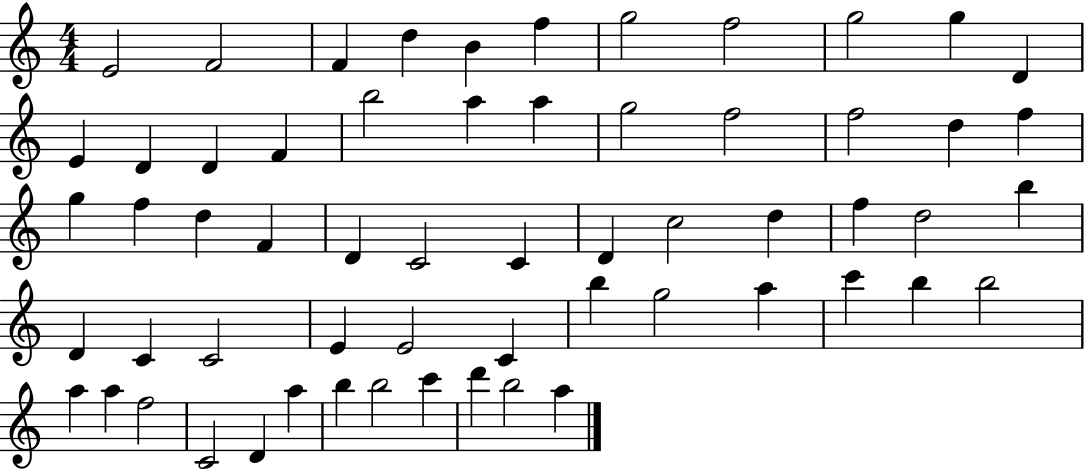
X:1
T:
M:4/4
L:1/8
K:C
E4 F4 | F2 d2 B2 f2 | g4 f4 | g4 g2 D2 |
E2 D2 D2 F2 | b4 a2 a2 | g4 f4 | f4 d2 f2 |
g2 f2 d2 F2 | D2 C4 C2 | D2 c4 d2 | f2 d4 b2 |
D2 C2 C4 | E2 E4 C2 | b2 g4 a2 | c'2 b2 b4 |
a2 a2 f4 | C4 D2 a2 | b2 b4 c'2 | d'2 b4 a2 |]